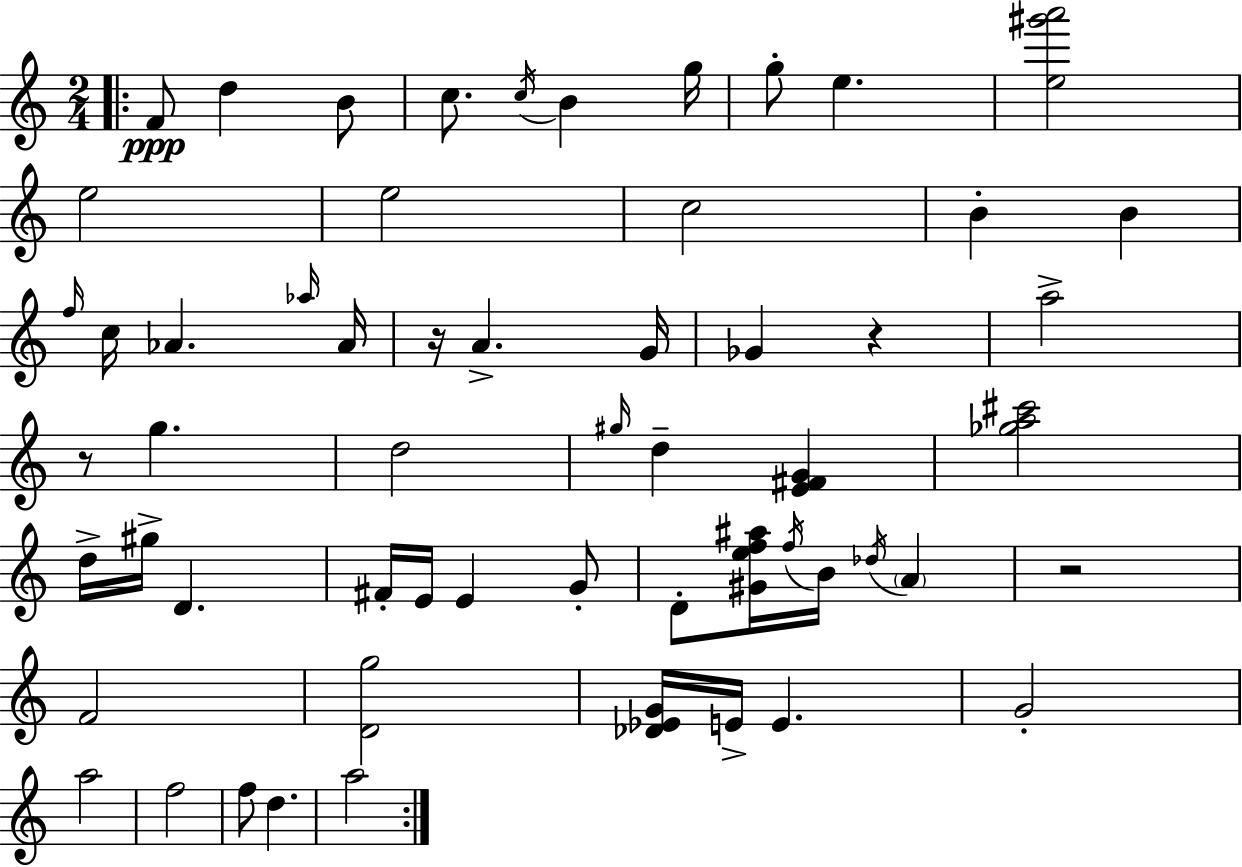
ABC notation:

X:1
T:
M:2/4
L:1/8
K:Am
|: !ppp!F d2 B | c3/2 {/c/2} B2 g/2 | .g e3 | [e^g'a']4 |
e4 | e4 | c4 | .B2 B2 |
{f/2} c/2 _A3 {_a/2} _A/2 | z/2 !accent!A3 G/2 | _G2 z2 | !accent!a4 |
z g3 | d4 | {^g/2} !tenuto!d2 [E^F=G]2 | [_ga^c']4 |
!accent!d/2 !accent!^g/2 D3 | .^F/2 E/2 E2 .G | .D [^Gef^a]/2 {/f/2} B/2 {/_d/2} =A2 | z4 |
F4 | [Dg]4 | [_D_EG]/2 !accent!=E/2 =E3 | .G4 |
a4 | f4 | f d3 | a4 :|